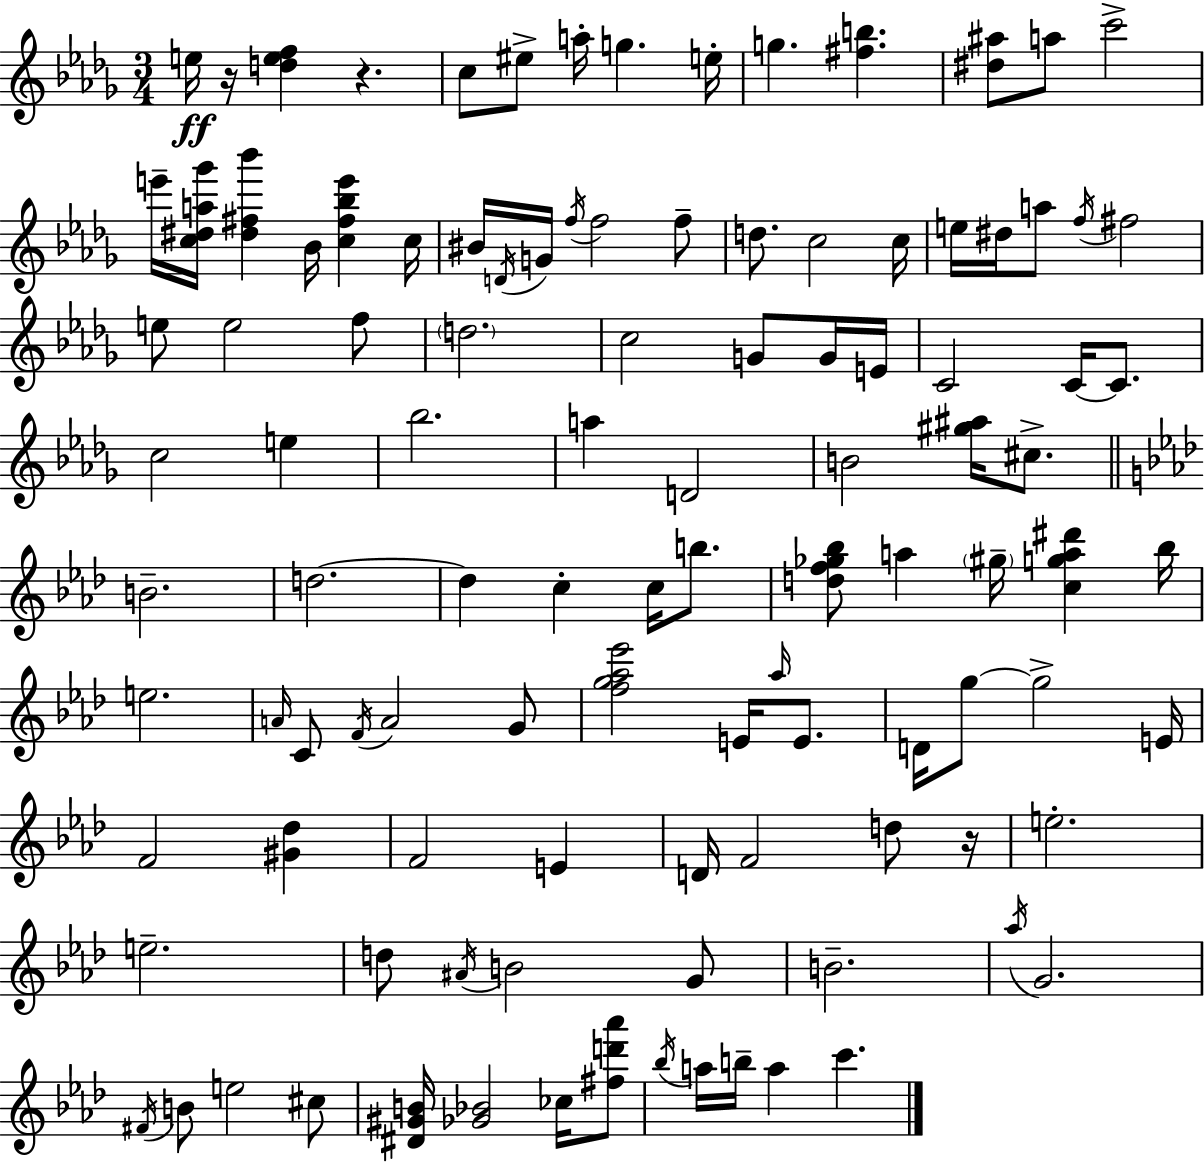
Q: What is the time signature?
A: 3/4